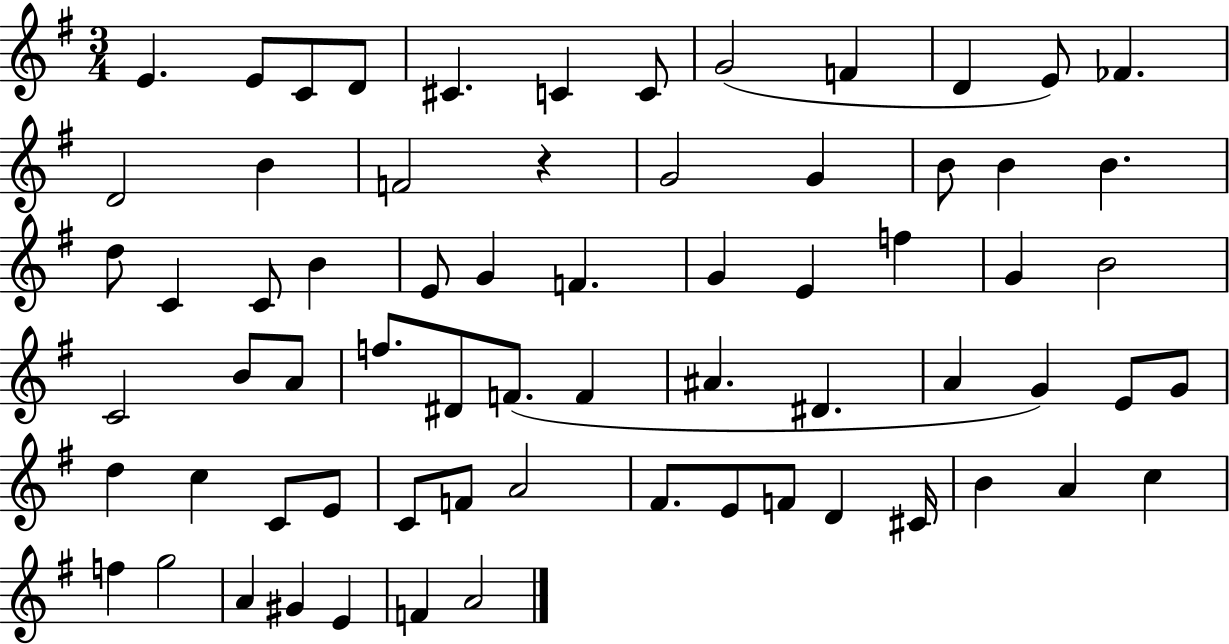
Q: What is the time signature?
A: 3/4